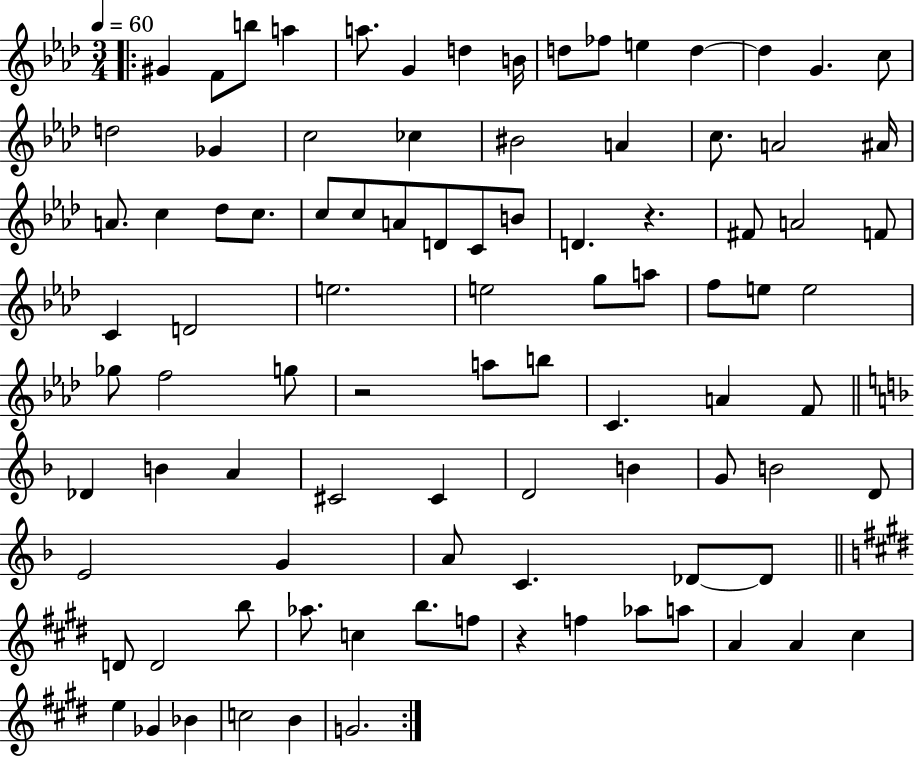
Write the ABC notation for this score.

X:1
T:
M:3/4
L:1/8
Q:1/4=60
K:Ab
|: ^G2 F =b =a2 | =a3/2 G2 =d2 =B/2 | =d _f =e2 =d2- | =d2 G3 c |
=d4 _G2 | c4 _c2 | ^B4 =A2 | c3/2 =A4 ^A/2 |
=A3/2 c2 d c3/2 | c c =A =D C =B | =D3 z3 | ^F =A4 =F |
C2 =D4 | =e6 | =e4 g =a | f =e =e4 |
_g f4 =g | z4 =a =b | C3 =A2 F ||
K:F
_D2 =B2 A2 | ^C4 ^C2 | D4 =B2 | G =B4 D |
E4 G2 | A C3 _D- _D ||
K:E
=D =D4 b | _a3/2 =c2 b3/2 =f | z2 =f2 _a =a | A2 A2 c2 |
e2 _G2 _B2 | =c4 B2 | =G6 :|